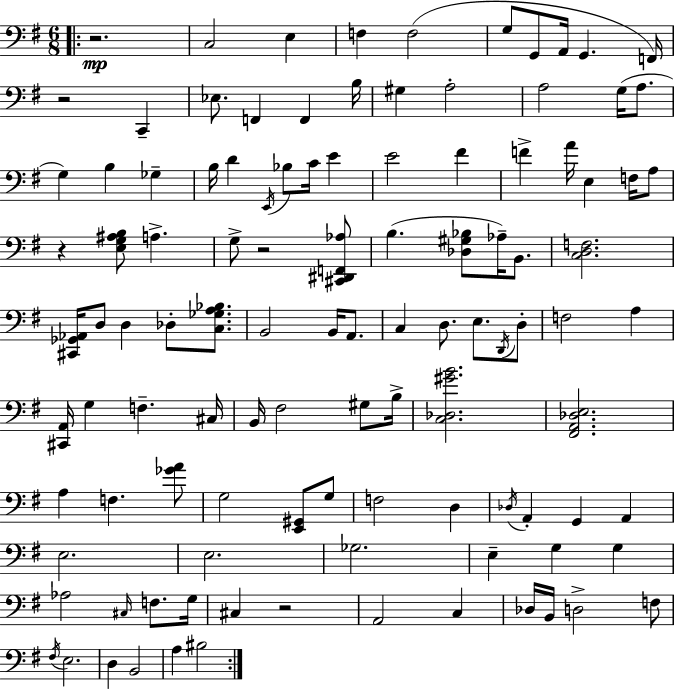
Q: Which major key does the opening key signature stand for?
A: G major